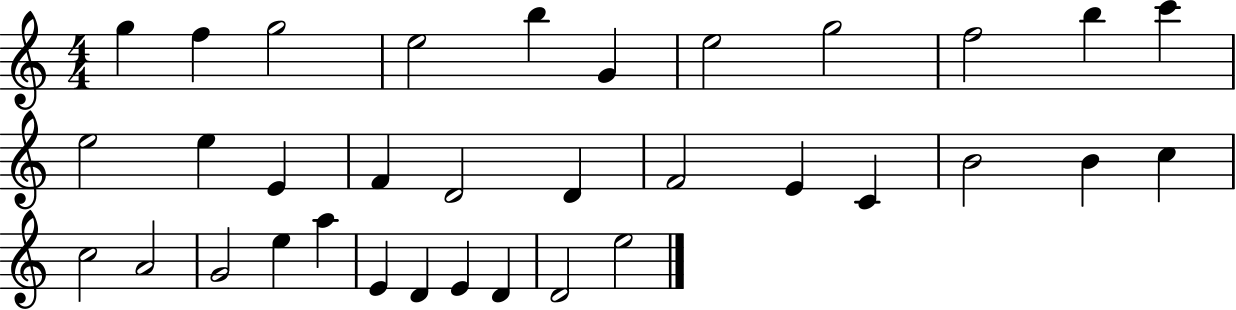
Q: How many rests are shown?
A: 0